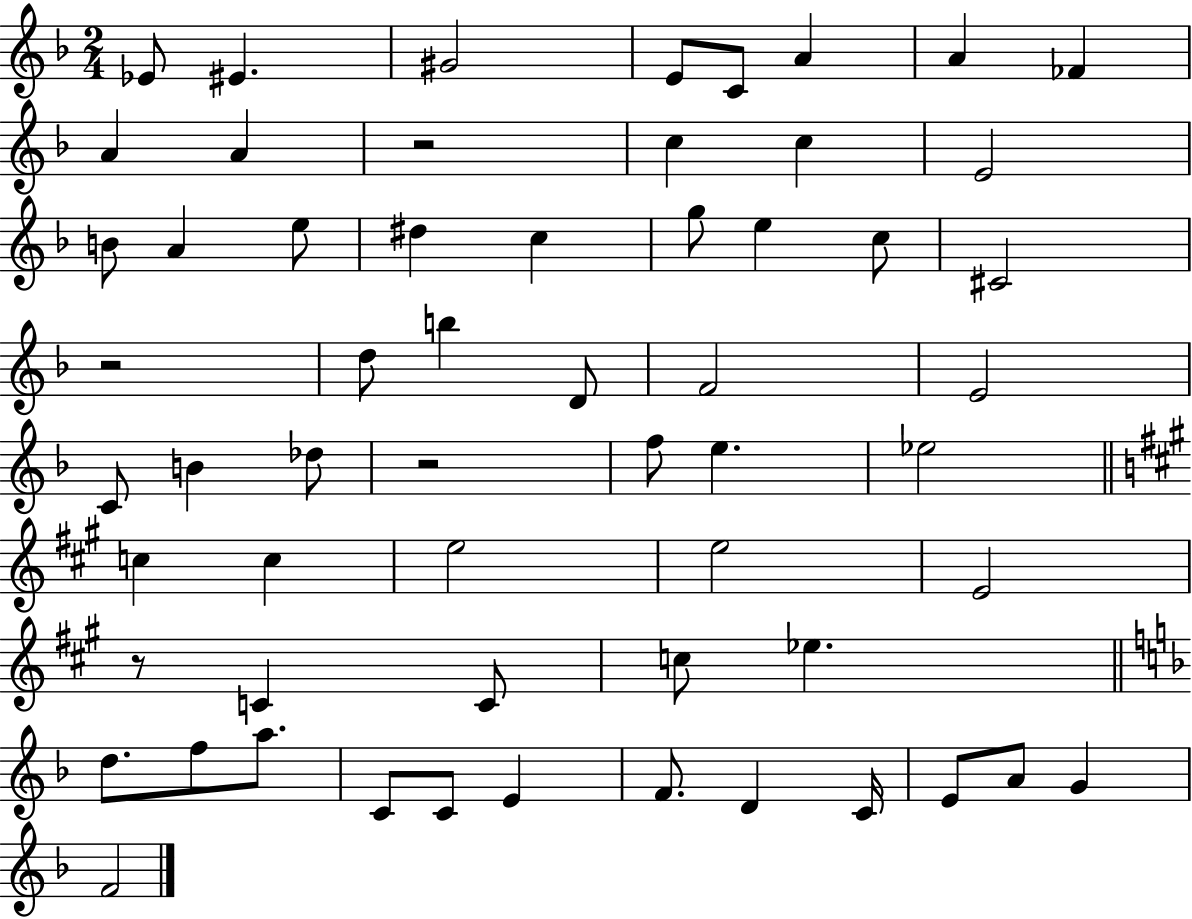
Eb4/e E#4/q. G#4/h E4/e C4/e A4/q A4/q Fb4/q A4/q A4/q R/h C5/q C5/q E4/h B4/e A4/q E5/e D#5/q C5/q G5/e E5/q C5/e C#4/h R/h D5/e B5/q D4/e F4/h E4/h C4/e B4/q Db5/e R/h F5/e E5/q. Eb5/h C5/q C5/q E5/h E5/h E4/h R/e C4/q C4/e C5/e Eb5/q. D5/e. F5/e A5/e. C4/e C4/e E4/q F4/e. D4/q C4/s E4/e A4/e G4/q F4/h